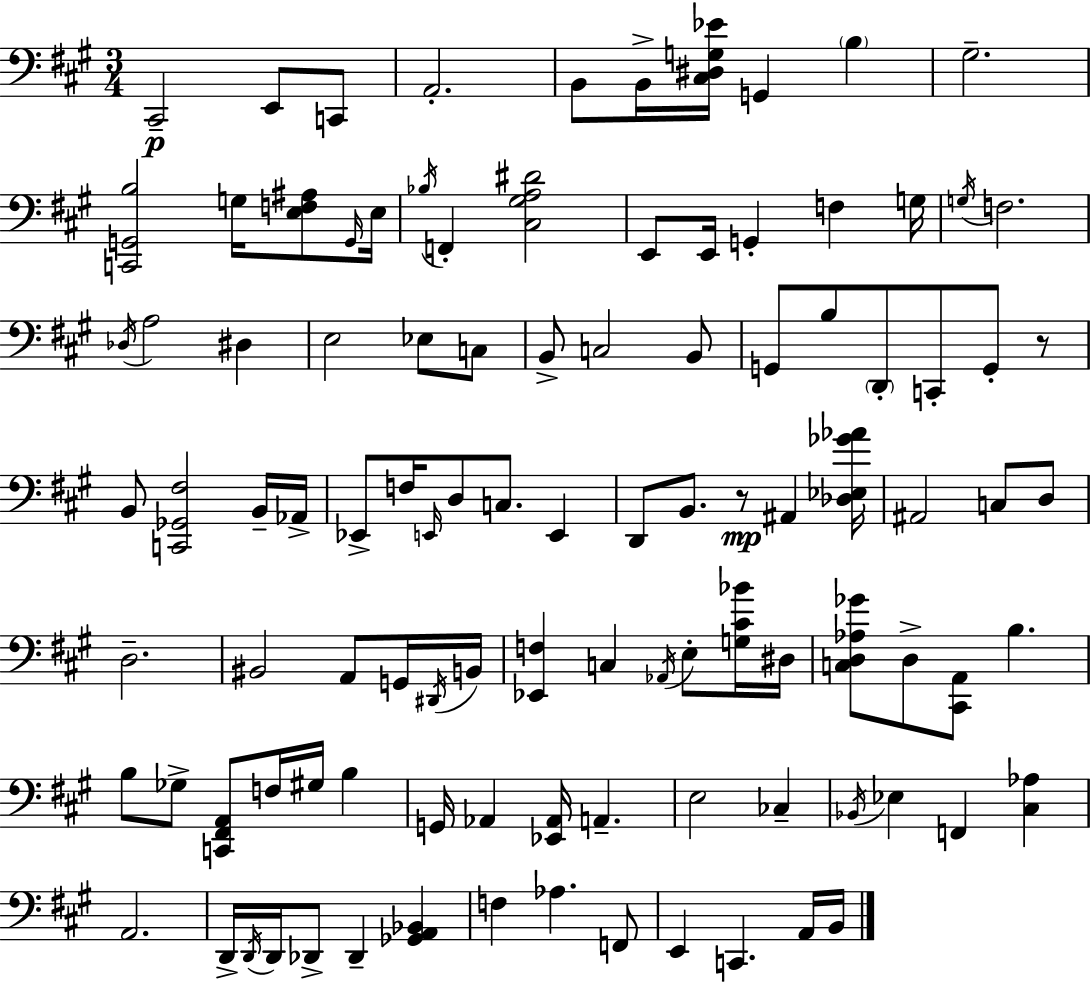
{
  \clef bass
  \numericTimeSignature
  \time 3/4
  \key a \major
  cis,2--\p e,8 c,8 | a,2.-. | b,8 b,16-> <cis dis g ees'>16 g,4 \parenthesize b4 | gis2.-- | \break <c, g, b>2 g16 <e f ais>8 \grace { g,16 } e16 | \acciaccatura { bes16 } f,4-. <cis gis a dis'>2 | e,8 e,16 g,4-. f4 g16 | \acciaccatura { g16 } f2. | \break \acciaccatura { des16 } a2 dis4 | e2 ees8 c8 | b,8-> c2 b,8 | g,8 b8 \parenthesize d,8-. c,8-. g,8-. r8 | \break b,8 <c, ges, fis>2 b,16-- aes,16-> | ees,8-> f16 \grace { e,16 } d8 c8. e,4 | d,8 b,8. r8\mp ais,4 <des ees ges' aes'>16 | ais,2 c8 d8 | \break d2.-- | bis,2 a,8 g,16 \acciaccatura { dis,16 } b,16 | <ees, f>4 c4 \acciaccatura { aes,16 } e8-. <g cis' bes'>16 dis16 | <c d aes ges'>8 d8-> <cis, a,>8 b4. | \break b8 ges8-> <c, fis, a,>8 f16 gis16 b4 | g,16 aes,4 <ees, aes,>16 a,4.-- | e2 ces4-- | \acciaccatura { bes,16 } ees4 f,4 <cis aes>4 | \break a,2. | d,16-> \acciaccatura { d,16 } d,16 des,8-> des,4-- <ges, a, bes,>4 | f4 aes4. f,8 | e,4 c,4. a,16 b,16 | \break \bar "|."
}